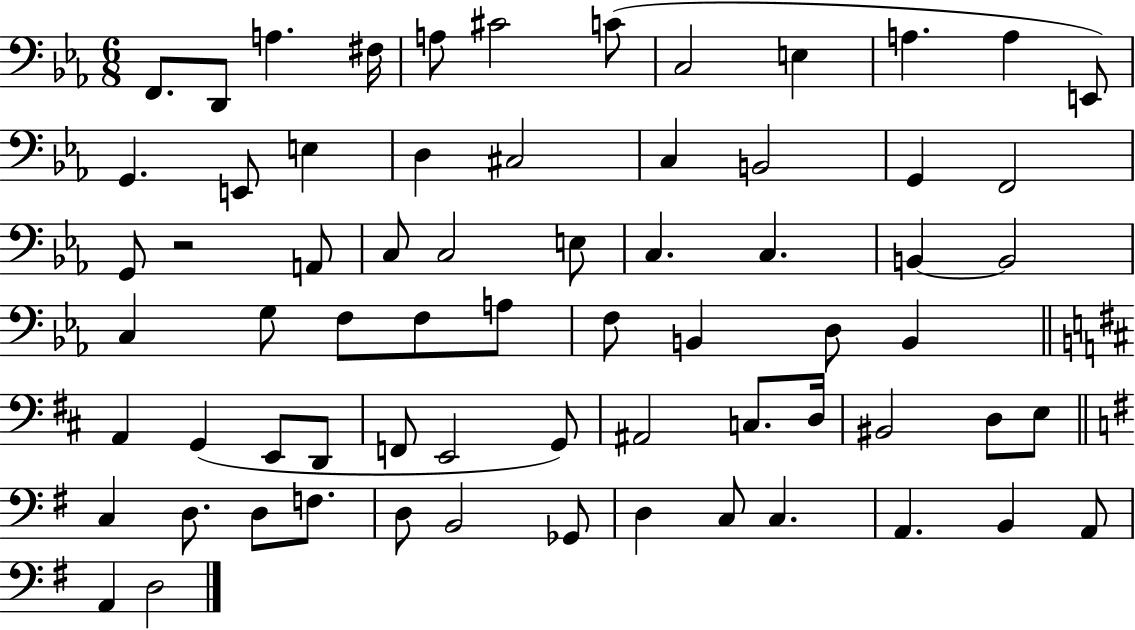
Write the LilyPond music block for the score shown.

{
  \clef bass
  \numericTimeSignature
  \time 6/8
  \key ees \major
  f,8. d,8 a4. fis16 | a8 cis'2 c'8( | c2 e4 | a4. a4 e,8) | \break g,4. e,8 e4 | d4 cis2 | c4 b,2 | g,4 f,2 | \break g,8 r2 a,8 | c8 c2 e8 | c4. c4. | b,4~ b,2 | \break c4 g8 f8 f8 a8 | f8 b,4 d8 b,4 | \bar "||" \break \key d \major a,4 g,4( e,8 d,8 | f,8 e,2 g,8) | ais,2 c8. d16 | bis,2 d8 e8 | \break \bar "||" \break \key e \minor c4 d8. d8 f8. | d8 b,2 ges,8 | d4 c8 c4. | a,4. b,4 a,8 | \break a,4 d2 | \bar "|."
}